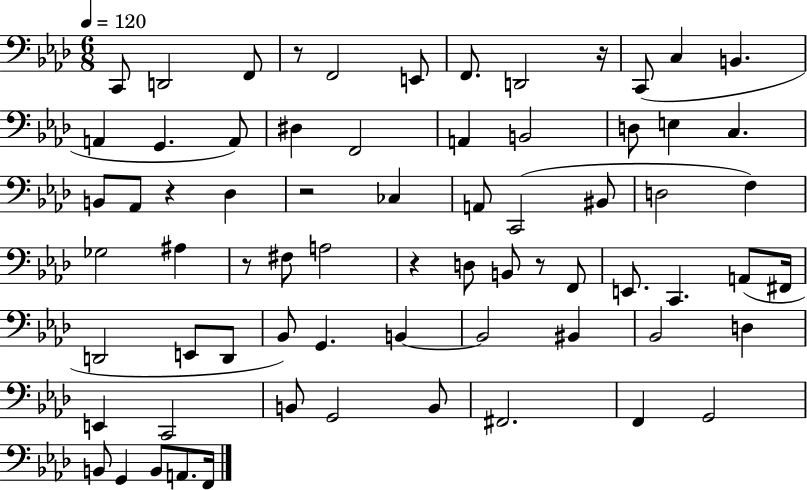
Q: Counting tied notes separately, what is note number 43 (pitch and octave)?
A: D2